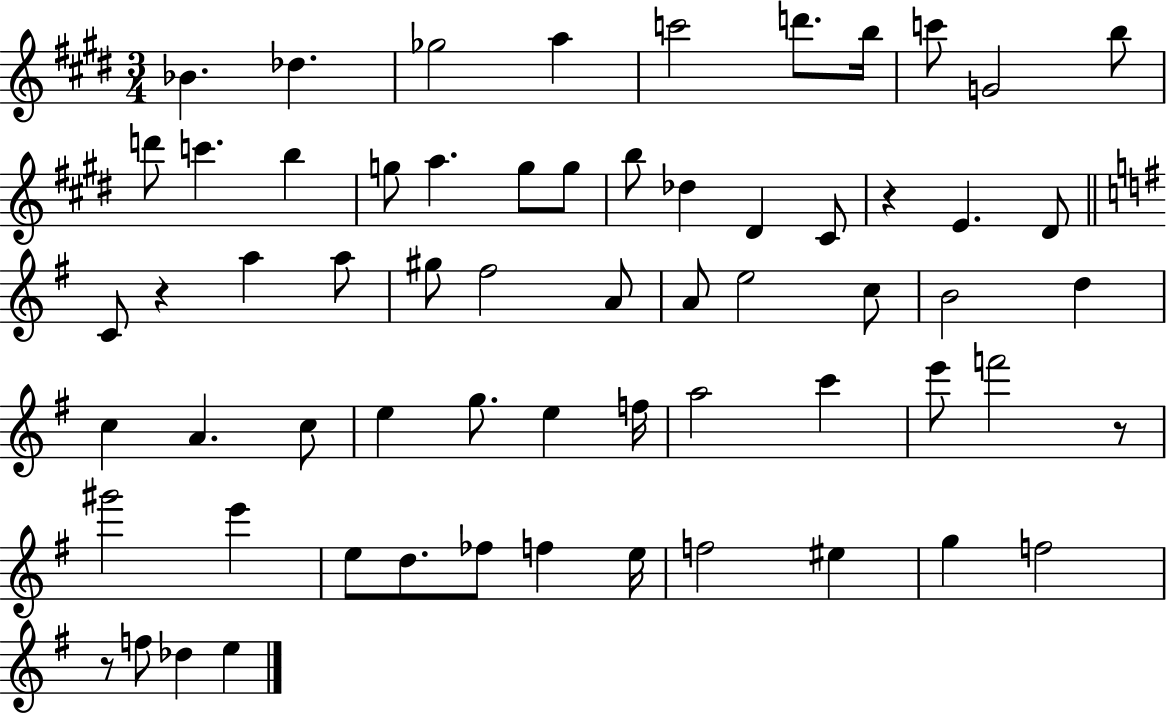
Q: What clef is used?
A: treble